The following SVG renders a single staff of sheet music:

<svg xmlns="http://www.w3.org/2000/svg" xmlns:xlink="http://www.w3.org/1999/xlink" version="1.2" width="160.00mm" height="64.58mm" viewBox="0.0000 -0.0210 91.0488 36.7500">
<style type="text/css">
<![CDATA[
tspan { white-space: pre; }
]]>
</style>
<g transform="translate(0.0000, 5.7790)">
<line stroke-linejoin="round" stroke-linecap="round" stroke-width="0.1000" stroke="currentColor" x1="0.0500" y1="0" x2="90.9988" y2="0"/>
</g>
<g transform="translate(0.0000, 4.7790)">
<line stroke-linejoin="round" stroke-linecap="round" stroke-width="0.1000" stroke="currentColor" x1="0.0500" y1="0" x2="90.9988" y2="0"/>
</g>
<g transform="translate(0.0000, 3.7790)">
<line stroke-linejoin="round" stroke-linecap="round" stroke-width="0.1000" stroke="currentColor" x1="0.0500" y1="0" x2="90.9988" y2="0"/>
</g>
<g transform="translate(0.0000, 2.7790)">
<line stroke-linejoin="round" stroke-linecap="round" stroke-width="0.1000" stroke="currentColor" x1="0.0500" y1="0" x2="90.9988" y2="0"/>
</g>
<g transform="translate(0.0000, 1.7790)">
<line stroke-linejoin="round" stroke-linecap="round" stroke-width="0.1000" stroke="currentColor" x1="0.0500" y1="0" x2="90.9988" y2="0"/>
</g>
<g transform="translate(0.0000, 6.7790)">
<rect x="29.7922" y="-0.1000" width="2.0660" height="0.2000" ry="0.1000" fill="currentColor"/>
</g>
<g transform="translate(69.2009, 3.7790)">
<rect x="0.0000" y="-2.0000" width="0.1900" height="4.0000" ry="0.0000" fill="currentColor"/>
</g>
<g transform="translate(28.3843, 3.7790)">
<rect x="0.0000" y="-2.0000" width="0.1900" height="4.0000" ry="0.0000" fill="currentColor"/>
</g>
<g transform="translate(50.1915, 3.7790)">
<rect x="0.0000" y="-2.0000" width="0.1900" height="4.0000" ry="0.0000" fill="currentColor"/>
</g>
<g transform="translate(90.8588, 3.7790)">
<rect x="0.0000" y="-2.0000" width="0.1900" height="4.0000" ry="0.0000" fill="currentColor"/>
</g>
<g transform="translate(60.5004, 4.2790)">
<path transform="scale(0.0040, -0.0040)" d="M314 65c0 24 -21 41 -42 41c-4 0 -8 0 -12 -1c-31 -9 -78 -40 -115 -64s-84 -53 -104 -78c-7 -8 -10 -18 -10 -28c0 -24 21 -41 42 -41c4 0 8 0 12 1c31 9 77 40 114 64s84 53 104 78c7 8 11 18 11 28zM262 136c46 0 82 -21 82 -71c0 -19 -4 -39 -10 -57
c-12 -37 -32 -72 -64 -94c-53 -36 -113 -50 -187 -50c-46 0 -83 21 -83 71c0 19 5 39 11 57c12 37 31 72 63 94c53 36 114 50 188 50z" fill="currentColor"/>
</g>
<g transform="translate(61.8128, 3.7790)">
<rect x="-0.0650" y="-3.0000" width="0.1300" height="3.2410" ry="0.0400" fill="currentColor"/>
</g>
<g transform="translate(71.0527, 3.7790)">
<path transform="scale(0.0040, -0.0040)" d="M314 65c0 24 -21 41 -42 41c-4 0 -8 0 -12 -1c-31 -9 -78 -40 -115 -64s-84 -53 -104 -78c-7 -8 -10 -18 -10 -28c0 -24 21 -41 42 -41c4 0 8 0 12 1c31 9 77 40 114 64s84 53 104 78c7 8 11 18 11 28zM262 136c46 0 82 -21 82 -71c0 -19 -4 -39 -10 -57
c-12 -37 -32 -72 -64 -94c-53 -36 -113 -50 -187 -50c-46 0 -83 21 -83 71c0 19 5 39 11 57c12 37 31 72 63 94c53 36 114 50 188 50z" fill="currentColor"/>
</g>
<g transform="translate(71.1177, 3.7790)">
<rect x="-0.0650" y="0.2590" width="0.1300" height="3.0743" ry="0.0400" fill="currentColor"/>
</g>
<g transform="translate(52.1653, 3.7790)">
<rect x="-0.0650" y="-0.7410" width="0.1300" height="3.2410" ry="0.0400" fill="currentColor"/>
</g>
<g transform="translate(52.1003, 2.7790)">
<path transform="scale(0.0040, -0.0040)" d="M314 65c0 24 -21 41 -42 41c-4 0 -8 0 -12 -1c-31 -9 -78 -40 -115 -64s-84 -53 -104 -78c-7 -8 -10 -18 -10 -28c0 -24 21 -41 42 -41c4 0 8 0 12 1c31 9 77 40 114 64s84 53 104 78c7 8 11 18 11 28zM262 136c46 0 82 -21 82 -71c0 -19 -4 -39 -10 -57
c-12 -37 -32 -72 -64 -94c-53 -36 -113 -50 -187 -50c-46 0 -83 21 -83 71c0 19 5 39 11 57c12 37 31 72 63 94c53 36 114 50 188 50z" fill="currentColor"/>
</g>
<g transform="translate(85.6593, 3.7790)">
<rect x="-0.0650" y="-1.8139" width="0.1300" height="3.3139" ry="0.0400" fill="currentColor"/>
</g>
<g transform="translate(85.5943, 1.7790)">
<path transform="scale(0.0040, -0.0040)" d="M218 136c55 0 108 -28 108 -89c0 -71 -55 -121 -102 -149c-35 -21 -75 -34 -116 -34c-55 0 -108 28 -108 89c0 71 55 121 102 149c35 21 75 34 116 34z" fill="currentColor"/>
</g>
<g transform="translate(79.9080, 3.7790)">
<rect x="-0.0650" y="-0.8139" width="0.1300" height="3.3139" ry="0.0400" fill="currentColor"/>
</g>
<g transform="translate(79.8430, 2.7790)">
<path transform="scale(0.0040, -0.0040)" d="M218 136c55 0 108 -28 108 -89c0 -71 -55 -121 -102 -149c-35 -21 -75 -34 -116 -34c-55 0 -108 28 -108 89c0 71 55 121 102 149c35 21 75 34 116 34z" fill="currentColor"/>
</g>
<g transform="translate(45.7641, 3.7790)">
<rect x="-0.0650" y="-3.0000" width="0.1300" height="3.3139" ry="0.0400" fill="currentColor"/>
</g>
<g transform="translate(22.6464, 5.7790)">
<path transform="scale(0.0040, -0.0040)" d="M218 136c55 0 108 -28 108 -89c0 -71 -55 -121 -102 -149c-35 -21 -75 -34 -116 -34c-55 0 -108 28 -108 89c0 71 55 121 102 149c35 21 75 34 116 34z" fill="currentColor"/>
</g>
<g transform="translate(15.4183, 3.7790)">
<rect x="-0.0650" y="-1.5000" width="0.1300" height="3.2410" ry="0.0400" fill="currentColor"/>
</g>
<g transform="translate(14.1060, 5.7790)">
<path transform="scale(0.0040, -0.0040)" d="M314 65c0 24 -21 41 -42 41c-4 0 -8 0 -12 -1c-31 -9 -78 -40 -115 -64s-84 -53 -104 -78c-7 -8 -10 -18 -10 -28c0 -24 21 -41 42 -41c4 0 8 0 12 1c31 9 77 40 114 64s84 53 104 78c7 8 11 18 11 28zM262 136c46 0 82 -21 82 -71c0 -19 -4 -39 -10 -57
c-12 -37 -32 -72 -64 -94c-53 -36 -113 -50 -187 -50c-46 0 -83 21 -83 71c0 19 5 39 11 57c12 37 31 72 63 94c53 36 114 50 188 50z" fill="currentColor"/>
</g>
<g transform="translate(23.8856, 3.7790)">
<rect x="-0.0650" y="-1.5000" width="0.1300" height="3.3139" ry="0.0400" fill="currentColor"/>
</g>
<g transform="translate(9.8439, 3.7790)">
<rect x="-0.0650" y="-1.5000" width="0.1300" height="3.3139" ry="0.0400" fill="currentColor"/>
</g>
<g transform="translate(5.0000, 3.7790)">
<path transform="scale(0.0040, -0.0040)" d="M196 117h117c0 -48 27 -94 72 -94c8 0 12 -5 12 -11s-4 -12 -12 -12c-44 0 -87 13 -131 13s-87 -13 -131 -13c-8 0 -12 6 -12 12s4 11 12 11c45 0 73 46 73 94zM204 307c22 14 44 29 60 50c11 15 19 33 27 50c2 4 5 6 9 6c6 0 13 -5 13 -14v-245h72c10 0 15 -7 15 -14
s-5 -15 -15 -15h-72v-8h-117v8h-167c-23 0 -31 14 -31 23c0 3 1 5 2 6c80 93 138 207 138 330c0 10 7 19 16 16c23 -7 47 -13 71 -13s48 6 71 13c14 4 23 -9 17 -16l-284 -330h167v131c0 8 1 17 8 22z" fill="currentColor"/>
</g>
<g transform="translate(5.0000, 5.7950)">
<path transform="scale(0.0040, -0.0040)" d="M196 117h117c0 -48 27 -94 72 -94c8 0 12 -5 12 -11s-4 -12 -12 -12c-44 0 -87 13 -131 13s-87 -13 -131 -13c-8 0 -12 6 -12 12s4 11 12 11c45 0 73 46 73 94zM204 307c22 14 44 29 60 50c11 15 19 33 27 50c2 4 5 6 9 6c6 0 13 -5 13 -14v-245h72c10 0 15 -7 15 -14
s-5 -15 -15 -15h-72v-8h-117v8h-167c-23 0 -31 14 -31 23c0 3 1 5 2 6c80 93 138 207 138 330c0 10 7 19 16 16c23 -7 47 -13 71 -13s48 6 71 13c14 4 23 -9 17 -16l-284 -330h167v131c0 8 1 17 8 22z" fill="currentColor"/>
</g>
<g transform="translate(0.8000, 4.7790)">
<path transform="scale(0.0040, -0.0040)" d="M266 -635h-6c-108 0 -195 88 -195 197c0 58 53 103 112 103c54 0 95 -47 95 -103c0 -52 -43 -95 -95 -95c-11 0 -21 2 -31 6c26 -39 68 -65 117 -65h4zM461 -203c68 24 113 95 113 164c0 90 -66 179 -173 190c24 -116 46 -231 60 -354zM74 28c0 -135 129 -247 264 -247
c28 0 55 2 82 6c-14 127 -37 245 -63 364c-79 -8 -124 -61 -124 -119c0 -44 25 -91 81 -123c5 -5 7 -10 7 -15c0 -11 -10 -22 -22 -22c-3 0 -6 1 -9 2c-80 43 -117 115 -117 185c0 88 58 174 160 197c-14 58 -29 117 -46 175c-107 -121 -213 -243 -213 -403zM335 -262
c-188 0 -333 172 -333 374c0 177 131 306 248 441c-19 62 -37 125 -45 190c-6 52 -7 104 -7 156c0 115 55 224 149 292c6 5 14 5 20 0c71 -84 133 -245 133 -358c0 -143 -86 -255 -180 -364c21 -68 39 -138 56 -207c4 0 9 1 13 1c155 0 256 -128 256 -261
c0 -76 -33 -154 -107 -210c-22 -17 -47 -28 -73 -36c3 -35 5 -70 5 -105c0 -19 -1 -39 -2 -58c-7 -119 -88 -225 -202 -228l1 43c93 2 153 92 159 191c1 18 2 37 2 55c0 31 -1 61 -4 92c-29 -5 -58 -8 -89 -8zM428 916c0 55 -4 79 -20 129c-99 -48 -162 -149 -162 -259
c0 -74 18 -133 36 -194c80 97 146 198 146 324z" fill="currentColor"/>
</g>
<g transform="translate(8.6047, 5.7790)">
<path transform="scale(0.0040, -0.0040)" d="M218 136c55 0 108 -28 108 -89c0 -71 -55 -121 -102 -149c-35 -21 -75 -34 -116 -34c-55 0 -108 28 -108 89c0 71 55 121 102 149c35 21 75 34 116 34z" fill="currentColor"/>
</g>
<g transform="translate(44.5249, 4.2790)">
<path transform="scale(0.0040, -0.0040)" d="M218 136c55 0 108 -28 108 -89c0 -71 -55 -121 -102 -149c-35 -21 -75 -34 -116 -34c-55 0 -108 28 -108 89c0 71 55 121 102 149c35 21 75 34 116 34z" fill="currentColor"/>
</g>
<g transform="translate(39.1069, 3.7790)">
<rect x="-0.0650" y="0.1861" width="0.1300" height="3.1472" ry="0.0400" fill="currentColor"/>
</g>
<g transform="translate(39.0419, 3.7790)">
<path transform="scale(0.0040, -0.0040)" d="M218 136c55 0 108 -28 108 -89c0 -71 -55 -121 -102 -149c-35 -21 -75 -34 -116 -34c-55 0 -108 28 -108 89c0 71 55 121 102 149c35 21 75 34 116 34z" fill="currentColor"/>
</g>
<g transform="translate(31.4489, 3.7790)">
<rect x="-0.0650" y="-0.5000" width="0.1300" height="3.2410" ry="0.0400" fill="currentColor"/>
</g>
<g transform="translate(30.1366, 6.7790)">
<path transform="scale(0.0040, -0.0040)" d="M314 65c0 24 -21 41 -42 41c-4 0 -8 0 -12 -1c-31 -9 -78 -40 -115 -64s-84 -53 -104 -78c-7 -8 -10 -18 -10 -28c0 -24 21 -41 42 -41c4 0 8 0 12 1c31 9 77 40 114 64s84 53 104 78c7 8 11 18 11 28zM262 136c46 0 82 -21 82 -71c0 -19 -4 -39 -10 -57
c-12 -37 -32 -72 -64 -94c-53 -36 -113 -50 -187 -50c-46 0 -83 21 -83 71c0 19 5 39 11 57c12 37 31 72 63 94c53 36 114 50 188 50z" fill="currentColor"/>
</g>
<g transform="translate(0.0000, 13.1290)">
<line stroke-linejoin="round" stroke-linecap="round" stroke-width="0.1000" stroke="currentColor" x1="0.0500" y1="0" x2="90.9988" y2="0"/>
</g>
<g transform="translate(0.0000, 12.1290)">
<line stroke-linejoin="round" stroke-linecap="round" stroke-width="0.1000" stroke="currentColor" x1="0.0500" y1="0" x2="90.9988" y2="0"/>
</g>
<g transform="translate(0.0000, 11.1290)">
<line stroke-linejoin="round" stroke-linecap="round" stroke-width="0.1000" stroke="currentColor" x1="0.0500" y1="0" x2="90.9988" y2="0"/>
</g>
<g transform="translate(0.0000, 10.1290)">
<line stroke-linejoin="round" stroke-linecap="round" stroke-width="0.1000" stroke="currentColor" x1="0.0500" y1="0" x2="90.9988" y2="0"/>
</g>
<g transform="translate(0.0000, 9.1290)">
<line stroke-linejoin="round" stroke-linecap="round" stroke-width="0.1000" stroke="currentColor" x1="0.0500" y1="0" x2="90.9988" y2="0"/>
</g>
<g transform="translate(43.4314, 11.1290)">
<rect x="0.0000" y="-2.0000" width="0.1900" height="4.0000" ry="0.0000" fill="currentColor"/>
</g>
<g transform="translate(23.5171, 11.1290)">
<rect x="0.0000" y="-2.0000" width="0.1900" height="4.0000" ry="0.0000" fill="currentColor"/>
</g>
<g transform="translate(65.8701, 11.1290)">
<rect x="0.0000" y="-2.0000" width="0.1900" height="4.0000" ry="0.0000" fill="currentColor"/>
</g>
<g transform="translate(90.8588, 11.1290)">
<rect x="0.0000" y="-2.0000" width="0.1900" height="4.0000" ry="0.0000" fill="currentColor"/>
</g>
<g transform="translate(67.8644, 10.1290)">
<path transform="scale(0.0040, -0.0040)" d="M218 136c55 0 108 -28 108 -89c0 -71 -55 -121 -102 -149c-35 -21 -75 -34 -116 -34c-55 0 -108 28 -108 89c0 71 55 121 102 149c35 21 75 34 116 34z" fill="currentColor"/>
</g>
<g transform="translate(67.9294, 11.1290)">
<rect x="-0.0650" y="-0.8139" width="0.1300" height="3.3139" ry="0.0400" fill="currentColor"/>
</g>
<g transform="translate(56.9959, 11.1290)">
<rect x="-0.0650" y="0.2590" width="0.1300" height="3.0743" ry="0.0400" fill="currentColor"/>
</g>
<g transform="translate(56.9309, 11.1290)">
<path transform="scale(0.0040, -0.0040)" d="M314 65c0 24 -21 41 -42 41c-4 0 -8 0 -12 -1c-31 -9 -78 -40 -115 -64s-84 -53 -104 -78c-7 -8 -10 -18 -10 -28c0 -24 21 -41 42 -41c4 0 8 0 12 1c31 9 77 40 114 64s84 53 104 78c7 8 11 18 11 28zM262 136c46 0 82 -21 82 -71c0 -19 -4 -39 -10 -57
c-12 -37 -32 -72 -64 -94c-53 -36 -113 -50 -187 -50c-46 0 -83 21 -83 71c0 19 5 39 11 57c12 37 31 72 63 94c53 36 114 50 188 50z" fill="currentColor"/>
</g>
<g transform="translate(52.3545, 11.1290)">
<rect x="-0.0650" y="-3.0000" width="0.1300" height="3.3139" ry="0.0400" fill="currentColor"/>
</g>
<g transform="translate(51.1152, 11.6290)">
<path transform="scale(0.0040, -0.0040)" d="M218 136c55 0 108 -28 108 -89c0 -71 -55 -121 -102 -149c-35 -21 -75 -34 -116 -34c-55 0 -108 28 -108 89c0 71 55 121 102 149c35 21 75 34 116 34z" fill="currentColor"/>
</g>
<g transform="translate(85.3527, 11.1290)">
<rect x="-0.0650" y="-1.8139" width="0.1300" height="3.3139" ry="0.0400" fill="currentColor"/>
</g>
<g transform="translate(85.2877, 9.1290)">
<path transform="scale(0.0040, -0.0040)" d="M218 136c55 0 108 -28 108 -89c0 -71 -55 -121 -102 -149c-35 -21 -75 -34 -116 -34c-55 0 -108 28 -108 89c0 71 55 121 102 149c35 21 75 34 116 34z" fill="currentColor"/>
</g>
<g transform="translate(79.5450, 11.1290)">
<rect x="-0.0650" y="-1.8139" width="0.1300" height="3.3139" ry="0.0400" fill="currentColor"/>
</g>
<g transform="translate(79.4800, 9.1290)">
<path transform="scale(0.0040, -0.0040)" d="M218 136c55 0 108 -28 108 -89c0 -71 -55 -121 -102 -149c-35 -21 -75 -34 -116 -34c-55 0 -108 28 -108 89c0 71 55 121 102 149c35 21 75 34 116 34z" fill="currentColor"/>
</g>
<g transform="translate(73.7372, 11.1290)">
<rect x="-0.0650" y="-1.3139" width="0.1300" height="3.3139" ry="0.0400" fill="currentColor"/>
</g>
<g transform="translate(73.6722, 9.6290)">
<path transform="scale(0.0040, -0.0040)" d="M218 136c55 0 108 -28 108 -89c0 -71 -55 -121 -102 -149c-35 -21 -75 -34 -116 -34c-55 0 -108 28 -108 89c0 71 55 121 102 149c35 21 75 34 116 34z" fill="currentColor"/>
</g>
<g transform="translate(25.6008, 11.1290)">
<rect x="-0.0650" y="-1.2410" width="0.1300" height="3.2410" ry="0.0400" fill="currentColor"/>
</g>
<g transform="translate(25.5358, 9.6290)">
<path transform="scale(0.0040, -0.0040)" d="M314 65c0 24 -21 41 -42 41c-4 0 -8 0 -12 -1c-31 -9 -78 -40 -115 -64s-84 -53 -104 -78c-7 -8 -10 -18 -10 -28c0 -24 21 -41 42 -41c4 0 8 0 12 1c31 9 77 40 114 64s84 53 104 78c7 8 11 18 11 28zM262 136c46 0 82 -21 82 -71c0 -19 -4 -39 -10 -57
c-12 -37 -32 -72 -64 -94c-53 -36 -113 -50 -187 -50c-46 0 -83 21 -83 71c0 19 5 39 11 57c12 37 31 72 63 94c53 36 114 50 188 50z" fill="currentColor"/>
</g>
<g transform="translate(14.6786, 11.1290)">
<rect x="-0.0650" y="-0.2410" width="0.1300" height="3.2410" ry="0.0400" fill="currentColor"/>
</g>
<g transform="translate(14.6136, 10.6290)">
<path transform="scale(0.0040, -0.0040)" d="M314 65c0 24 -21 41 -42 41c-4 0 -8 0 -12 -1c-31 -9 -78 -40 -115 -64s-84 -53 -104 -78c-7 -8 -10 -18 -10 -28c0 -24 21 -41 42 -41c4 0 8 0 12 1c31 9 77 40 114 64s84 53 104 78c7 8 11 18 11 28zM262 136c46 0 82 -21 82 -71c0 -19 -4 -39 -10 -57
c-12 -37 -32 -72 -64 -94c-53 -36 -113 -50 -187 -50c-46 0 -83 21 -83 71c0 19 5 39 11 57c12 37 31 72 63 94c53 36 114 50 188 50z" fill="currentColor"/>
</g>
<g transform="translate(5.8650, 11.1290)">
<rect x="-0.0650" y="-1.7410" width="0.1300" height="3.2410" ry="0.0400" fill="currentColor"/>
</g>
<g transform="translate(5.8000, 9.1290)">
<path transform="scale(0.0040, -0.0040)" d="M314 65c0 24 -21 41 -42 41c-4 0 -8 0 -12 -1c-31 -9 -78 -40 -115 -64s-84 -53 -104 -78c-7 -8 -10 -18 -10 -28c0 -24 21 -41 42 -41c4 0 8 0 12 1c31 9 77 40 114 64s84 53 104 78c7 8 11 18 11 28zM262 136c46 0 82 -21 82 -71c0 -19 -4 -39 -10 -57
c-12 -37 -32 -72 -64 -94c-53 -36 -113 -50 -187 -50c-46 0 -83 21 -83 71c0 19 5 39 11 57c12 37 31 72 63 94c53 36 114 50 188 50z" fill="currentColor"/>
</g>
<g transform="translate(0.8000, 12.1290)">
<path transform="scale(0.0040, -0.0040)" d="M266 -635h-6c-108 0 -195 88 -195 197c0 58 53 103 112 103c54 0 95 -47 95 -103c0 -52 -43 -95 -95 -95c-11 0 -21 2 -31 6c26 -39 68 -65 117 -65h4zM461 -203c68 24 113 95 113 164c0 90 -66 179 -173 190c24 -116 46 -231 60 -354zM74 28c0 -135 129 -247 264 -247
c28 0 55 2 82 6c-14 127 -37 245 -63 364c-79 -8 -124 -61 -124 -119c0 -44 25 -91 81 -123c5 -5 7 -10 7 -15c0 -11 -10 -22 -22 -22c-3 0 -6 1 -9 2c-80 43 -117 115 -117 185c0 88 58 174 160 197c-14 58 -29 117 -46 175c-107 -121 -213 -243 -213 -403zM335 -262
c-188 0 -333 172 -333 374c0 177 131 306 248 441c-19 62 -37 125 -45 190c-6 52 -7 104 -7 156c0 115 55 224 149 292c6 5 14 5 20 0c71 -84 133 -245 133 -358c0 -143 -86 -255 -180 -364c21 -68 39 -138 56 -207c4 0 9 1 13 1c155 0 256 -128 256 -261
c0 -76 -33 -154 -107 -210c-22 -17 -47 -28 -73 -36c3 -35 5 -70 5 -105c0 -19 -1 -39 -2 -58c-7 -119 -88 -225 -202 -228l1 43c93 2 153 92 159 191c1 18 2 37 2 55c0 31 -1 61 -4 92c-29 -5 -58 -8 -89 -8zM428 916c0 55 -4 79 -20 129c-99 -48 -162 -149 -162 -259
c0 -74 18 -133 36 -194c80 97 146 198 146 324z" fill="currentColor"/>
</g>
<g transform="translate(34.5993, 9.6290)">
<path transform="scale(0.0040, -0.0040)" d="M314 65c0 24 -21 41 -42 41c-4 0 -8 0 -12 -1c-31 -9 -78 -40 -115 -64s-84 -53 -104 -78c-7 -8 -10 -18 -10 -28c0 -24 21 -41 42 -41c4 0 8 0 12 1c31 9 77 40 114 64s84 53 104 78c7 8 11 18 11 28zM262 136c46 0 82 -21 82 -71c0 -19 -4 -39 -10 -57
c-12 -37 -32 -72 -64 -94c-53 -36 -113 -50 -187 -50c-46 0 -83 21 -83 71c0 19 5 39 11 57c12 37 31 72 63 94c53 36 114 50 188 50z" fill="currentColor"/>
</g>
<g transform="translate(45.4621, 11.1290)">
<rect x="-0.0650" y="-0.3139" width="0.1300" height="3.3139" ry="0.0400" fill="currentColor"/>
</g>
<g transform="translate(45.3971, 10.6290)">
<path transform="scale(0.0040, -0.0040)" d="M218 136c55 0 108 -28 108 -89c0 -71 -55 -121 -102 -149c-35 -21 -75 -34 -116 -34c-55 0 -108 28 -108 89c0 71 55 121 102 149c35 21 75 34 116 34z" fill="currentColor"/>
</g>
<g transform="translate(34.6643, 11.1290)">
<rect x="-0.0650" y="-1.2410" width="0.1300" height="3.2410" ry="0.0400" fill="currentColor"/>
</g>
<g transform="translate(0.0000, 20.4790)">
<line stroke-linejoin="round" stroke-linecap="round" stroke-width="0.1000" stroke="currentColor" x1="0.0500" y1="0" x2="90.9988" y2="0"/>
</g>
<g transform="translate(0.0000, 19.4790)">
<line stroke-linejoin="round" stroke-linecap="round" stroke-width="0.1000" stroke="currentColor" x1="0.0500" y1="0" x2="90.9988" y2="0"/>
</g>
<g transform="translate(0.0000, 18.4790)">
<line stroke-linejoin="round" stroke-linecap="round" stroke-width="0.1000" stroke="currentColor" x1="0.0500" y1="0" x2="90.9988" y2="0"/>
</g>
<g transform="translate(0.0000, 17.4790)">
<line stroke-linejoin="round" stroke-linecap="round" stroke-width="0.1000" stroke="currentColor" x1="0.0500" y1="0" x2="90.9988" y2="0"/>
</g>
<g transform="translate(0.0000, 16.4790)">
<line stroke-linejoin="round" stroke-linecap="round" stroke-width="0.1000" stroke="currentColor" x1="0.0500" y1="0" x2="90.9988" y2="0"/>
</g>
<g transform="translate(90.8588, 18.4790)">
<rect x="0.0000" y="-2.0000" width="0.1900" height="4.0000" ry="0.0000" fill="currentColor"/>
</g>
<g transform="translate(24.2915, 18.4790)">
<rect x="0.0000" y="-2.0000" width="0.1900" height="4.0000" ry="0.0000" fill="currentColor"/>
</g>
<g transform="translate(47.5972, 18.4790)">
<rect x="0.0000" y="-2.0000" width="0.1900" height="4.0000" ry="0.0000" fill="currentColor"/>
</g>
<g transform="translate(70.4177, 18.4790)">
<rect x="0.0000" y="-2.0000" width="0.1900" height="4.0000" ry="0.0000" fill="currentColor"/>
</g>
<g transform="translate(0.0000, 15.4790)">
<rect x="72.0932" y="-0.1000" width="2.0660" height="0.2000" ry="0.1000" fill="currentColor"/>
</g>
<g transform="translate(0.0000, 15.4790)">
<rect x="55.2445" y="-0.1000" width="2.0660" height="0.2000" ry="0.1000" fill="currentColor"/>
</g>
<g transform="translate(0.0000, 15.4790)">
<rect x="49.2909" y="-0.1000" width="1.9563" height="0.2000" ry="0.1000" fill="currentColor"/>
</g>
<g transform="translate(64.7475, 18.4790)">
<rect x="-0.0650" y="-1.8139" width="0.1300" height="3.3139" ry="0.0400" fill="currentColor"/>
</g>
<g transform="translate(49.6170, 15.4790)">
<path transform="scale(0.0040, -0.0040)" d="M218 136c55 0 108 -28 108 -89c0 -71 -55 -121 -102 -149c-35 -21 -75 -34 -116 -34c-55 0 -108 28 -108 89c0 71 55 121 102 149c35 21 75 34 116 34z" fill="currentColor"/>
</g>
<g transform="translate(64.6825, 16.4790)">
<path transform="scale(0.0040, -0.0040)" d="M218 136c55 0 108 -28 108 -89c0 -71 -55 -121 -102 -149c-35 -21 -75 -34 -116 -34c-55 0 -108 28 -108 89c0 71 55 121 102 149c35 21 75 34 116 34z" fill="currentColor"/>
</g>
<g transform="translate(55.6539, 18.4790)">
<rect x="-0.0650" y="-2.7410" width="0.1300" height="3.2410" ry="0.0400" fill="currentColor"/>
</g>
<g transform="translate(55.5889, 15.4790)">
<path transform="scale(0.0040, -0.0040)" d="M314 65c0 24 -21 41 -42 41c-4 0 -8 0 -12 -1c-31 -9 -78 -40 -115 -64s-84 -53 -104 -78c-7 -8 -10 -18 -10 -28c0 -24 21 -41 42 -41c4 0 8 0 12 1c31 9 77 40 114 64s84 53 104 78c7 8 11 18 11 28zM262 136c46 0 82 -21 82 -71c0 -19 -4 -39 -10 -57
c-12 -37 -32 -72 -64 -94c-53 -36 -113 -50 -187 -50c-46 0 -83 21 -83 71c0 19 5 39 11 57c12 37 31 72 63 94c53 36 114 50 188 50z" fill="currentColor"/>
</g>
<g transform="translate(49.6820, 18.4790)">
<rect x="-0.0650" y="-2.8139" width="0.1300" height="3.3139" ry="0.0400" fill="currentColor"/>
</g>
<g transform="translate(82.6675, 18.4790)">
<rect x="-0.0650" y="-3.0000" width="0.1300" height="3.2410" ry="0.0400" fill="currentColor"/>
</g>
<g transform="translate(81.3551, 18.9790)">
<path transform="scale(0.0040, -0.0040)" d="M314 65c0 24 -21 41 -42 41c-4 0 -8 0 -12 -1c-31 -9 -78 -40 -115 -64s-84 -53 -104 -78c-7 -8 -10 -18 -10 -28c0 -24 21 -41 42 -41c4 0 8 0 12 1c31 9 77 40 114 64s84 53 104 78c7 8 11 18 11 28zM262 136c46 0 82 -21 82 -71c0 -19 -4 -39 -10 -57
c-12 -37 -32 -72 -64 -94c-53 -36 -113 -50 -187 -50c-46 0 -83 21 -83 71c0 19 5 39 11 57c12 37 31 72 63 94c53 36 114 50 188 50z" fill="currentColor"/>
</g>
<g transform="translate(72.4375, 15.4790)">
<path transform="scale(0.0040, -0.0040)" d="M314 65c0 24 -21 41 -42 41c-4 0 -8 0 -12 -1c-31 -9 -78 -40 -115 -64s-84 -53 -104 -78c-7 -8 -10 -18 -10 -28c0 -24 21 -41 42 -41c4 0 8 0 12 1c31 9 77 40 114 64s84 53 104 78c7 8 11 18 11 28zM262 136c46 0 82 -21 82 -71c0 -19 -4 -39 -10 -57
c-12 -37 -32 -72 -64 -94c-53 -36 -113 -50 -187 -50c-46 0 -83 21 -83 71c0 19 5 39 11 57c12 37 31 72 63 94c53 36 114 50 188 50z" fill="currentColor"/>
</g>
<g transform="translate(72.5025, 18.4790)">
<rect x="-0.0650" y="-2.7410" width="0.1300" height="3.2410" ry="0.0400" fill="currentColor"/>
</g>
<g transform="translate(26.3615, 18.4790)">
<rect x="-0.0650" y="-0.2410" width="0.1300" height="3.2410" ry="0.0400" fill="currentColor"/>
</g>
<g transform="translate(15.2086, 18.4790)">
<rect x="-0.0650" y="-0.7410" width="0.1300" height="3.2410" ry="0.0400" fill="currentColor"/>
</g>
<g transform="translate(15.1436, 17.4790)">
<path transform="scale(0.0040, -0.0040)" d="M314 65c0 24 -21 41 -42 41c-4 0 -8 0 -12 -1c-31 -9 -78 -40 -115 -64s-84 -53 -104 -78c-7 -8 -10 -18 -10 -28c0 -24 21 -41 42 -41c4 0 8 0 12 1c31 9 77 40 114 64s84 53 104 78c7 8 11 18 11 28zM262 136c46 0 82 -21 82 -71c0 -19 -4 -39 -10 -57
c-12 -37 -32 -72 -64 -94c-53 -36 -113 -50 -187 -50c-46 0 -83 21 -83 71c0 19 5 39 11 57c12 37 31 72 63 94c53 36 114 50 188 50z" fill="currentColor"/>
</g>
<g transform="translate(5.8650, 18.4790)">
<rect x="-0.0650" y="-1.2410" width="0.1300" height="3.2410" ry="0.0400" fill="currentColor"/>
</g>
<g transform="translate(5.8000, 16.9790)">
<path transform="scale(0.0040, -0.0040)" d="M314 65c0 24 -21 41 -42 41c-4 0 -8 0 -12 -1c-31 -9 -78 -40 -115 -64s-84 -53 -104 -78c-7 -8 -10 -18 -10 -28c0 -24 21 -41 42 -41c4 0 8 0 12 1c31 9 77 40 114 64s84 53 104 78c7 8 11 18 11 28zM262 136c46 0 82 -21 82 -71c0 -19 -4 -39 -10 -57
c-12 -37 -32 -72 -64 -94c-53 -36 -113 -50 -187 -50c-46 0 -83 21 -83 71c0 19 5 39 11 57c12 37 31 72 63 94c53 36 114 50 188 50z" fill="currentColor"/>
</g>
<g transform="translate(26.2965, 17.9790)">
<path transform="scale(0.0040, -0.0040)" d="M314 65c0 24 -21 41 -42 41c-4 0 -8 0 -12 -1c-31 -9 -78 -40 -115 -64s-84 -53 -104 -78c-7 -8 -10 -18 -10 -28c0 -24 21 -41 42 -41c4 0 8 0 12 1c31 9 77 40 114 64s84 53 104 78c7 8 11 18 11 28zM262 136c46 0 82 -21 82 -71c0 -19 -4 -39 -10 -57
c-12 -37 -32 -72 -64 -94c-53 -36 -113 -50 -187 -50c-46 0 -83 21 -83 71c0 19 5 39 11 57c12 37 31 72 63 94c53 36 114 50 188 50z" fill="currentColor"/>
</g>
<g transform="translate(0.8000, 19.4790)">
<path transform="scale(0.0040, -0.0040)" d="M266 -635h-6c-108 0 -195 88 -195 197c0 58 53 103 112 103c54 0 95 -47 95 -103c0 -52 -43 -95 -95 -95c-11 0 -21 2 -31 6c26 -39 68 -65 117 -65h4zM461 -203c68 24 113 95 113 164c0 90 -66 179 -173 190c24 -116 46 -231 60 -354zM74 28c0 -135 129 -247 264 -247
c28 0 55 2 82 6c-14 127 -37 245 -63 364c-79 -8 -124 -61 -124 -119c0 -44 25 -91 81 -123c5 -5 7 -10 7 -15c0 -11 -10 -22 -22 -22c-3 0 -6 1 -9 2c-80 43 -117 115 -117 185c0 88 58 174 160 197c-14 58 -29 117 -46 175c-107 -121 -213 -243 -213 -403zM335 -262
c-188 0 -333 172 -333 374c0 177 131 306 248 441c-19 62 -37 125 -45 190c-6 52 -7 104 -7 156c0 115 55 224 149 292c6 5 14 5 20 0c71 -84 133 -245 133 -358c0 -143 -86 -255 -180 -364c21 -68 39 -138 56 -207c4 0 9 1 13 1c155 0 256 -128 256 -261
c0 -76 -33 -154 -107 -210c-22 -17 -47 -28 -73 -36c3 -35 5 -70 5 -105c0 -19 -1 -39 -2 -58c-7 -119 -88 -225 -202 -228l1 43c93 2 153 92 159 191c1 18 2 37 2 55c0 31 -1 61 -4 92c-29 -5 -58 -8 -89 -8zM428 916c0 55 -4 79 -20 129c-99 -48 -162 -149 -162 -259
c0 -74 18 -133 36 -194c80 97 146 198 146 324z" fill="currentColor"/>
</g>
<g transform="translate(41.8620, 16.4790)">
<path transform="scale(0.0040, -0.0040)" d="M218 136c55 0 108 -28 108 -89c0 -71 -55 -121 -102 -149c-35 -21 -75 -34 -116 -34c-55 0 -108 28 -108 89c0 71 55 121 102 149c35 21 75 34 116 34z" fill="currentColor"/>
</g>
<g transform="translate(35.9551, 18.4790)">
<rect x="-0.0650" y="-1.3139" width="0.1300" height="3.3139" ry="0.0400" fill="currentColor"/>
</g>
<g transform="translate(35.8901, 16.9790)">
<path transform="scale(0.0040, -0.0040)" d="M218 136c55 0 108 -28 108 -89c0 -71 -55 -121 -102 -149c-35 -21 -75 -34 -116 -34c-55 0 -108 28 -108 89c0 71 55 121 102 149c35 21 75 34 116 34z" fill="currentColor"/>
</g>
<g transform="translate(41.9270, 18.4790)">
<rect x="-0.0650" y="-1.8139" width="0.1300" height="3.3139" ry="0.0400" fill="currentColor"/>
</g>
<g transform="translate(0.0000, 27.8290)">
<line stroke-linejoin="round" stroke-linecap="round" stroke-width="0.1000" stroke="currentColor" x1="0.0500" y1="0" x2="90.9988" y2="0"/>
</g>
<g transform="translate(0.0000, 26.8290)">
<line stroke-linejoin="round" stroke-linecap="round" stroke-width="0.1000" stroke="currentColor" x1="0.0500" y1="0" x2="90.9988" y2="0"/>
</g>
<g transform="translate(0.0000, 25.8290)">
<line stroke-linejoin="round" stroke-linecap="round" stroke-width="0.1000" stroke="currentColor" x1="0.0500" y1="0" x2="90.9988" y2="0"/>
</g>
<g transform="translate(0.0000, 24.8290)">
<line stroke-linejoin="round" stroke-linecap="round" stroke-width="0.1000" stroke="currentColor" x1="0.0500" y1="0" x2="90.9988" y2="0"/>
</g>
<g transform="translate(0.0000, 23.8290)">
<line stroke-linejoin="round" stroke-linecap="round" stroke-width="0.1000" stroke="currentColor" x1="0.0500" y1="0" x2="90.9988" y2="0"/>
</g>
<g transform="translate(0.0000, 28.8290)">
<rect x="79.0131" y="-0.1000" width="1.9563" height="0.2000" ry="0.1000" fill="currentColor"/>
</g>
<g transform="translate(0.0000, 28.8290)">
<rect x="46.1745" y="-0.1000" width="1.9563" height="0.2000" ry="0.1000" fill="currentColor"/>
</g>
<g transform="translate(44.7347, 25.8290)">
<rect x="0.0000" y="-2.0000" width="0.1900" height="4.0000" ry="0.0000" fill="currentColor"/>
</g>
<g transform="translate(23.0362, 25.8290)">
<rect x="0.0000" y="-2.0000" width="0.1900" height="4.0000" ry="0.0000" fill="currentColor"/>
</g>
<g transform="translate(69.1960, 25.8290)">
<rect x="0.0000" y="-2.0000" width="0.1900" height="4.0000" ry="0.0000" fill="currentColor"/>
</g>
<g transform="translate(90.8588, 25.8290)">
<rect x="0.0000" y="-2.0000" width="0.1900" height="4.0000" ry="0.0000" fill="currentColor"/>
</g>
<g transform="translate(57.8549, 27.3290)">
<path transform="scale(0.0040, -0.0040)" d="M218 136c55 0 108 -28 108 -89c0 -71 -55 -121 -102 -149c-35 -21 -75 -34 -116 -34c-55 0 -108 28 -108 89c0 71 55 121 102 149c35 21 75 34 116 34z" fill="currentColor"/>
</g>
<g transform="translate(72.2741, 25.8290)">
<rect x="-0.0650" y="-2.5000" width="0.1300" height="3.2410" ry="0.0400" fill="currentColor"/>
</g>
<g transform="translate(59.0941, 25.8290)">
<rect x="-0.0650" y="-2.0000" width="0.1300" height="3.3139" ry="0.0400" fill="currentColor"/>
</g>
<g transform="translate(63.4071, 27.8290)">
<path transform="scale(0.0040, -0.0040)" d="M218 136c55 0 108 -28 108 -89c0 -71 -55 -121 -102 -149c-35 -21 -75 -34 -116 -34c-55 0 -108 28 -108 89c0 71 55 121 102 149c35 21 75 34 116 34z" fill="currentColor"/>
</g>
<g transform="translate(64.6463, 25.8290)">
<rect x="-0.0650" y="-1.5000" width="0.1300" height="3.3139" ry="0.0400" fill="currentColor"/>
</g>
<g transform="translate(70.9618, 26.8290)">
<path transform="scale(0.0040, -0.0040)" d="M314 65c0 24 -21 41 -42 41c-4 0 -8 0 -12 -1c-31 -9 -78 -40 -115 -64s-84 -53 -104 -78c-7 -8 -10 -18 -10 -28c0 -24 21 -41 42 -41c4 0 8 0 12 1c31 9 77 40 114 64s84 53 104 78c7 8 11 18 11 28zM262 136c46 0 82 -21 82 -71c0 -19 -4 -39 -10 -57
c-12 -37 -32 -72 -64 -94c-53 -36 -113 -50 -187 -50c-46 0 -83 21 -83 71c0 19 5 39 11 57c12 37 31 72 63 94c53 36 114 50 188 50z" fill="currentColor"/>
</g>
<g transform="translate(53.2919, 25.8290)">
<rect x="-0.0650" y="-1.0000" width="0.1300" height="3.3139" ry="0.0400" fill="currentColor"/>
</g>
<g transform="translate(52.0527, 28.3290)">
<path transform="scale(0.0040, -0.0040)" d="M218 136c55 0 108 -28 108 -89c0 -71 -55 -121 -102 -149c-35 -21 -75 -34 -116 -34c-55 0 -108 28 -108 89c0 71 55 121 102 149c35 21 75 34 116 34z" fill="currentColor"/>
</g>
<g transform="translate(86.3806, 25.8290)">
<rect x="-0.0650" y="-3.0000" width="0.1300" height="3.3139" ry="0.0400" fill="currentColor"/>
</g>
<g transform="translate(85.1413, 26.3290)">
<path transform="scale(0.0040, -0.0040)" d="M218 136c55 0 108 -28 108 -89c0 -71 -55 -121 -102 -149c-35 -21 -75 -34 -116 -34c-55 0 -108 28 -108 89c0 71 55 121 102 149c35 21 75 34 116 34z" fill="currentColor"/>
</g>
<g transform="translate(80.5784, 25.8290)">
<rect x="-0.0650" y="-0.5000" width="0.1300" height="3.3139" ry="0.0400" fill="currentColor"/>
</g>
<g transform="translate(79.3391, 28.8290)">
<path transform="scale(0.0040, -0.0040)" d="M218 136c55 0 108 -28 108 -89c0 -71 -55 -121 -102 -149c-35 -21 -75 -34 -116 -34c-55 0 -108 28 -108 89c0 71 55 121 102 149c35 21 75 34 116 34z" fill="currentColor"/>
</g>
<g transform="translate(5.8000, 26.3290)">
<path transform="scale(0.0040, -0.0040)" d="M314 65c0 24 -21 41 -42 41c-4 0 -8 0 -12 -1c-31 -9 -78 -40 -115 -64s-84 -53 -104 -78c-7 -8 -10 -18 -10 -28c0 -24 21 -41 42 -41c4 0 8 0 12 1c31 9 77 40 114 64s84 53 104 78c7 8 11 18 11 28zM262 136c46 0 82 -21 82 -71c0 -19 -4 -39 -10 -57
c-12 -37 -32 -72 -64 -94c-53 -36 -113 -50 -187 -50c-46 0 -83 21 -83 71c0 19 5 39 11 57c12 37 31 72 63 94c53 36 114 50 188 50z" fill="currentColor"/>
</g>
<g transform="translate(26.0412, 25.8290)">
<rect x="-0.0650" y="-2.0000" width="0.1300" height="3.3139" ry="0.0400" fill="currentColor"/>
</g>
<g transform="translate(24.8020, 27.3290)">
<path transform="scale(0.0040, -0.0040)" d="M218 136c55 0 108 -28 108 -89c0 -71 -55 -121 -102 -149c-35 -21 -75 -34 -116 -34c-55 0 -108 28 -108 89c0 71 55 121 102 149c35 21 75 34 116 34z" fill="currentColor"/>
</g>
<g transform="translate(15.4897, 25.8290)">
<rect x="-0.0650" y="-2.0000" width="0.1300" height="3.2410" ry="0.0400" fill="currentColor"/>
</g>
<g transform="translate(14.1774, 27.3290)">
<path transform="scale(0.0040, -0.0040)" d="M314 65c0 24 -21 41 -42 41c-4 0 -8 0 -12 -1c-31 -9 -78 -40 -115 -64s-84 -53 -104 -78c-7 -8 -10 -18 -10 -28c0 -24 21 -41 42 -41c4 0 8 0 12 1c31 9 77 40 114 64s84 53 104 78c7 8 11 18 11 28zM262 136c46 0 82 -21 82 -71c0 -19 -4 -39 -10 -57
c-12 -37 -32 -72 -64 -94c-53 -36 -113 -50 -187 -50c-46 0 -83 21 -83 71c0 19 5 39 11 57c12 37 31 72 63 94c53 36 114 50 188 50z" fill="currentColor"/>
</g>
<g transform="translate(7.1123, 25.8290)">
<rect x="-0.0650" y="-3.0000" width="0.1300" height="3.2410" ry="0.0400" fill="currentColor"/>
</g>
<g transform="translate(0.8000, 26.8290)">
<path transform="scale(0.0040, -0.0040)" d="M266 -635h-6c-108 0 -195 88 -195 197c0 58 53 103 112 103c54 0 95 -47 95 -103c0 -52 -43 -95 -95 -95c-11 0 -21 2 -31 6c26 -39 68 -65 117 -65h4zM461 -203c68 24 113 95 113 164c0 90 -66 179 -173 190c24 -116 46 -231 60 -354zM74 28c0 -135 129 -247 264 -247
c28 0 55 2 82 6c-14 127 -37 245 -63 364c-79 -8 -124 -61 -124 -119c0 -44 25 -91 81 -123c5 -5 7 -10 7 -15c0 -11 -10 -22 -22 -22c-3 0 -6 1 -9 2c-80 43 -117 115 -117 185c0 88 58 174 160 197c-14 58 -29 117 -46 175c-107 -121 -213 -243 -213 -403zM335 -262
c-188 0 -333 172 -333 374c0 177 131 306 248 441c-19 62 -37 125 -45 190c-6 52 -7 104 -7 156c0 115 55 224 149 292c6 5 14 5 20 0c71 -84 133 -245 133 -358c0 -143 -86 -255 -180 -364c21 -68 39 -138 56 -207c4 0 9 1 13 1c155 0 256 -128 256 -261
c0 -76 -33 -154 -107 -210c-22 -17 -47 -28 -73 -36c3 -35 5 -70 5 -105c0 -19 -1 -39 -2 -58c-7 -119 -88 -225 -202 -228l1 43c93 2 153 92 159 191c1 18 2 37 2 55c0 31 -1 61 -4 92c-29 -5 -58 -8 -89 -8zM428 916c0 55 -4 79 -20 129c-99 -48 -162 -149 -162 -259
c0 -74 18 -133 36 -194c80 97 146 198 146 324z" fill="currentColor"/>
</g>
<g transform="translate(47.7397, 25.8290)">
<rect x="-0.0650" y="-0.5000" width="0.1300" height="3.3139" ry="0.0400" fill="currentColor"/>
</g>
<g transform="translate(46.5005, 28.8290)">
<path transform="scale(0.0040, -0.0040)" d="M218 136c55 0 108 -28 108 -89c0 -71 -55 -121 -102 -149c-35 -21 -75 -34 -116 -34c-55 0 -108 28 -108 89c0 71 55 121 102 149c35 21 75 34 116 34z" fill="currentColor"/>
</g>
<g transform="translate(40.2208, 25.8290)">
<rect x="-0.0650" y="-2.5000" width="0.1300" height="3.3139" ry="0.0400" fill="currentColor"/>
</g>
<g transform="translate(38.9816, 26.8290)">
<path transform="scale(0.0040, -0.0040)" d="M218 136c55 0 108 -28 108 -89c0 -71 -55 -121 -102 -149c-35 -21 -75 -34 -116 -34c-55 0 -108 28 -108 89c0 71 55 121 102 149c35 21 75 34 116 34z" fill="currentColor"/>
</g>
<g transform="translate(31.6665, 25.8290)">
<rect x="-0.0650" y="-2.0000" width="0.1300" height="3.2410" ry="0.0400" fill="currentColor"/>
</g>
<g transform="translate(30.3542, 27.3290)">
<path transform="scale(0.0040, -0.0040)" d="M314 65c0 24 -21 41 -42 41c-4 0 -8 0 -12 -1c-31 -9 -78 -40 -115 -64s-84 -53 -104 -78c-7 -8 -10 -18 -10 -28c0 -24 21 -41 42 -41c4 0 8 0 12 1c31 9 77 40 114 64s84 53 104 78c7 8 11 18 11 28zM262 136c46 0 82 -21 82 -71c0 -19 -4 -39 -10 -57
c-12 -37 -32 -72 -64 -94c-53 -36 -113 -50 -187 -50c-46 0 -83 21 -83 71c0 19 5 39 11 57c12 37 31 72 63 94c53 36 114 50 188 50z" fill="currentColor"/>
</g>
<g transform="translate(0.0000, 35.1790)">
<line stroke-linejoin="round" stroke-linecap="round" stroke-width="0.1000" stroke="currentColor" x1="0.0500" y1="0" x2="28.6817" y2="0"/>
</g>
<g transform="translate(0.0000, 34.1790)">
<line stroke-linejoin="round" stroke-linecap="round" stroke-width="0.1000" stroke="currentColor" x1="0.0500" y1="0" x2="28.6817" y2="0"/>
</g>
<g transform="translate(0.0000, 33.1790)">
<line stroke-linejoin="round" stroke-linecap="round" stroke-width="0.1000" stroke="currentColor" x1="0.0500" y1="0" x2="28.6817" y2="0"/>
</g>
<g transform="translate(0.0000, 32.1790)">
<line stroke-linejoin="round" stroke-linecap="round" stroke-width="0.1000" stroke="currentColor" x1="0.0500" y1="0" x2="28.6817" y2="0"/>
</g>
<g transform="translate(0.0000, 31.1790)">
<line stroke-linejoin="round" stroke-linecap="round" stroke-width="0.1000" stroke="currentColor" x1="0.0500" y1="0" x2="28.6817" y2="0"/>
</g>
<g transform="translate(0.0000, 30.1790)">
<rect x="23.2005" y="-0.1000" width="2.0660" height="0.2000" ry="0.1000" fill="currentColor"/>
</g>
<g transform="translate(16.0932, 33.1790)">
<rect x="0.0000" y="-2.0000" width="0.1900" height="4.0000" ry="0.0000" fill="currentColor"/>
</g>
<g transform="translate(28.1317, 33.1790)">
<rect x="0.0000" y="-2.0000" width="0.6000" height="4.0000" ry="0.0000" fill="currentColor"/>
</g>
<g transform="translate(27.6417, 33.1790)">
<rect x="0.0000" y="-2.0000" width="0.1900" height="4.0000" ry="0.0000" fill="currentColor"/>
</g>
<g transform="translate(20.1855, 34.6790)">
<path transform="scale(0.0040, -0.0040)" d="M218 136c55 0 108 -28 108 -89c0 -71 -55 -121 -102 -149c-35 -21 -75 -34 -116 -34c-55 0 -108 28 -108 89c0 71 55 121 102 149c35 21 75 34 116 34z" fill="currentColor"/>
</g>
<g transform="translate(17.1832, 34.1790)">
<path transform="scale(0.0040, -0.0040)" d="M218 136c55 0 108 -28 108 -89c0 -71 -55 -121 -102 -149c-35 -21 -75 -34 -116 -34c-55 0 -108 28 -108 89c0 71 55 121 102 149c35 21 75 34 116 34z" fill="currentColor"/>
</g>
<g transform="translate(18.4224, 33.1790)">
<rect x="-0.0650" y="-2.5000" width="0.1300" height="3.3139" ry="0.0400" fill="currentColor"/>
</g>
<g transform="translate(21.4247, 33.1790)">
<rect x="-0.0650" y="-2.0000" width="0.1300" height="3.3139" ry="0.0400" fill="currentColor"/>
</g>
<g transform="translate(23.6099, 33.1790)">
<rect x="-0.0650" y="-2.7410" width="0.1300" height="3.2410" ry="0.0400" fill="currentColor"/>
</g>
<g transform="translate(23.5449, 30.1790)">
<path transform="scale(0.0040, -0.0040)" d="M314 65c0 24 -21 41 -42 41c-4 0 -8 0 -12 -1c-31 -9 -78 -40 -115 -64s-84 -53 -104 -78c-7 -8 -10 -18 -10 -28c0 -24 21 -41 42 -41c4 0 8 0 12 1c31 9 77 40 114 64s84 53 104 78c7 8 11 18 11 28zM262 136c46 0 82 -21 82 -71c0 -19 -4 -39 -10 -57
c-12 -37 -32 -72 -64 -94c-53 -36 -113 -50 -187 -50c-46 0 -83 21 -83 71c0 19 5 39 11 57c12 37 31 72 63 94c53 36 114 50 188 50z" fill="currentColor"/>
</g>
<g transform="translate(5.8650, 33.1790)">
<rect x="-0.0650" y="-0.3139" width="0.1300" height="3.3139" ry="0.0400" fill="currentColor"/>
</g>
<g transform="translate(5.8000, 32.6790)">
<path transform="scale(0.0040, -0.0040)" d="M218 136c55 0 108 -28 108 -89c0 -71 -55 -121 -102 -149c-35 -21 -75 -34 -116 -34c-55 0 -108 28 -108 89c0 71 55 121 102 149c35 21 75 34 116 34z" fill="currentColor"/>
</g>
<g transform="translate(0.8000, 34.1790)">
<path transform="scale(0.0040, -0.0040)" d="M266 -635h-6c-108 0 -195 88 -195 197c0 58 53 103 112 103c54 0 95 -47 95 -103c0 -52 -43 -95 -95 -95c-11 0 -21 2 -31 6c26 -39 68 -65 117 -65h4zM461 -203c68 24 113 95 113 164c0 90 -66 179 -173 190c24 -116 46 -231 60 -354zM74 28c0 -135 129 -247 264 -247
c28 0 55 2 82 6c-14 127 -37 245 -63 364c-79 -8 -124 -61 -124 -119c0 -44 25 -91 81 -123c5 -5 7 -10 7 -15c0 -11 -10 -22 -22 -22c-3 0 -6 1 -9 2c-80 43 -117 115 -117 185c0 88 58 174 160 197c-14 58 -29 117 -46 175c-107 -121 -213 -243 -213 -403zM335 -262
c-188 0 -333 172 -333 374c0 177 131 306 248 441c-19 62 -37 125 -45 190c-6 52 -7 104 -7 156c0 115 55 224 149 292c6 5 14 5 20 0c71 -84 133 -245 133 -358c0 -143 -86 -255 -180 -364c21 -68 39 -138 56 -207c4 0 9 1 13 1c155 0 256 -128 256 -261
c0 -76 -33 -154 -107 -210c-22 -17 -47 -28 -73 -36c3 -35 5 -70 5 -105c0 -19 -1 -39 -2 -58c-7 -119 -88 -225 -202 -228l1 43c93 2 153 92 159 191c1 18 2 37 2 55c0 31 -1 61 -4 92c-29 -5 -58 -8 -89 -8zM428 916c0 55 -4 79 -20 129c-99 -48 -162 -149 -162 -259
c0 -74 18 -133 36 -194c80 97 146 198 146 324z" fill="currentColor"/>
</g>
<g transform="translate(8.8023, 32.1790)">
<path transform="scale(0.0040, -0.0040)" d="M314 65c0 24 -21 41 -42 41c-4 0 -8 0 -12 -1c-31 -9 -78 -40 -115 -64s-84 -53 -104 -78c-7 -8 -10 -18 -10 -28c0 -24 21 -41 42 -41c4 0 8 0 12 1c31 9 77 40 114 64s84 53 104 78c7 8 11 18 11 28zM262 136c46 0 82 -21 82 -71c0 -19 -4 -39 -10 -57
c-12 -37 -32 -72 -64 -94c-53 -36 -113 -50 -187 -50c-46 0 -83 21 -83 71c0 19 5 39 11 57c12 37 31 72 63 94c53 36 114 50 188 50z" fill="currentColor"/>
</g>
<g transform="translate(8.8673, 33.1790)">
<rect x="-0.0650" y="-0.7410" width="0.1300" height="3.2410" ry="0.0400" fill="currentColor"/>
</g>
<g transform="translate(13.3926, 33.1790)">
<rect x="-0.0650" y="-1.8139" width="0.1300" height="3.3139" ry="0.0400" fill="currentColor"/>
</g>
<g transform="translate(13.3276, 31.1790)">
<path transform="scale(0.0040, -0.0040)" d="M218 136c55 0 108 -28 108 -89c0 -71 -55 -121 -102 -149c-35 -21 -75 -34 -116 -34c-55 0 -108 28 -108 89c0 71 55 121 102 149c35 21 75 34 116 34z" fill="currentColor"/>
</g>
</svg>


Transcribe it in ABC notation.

X:1
T:
M:4/4
L:1/8
K:C
E2 E4 E2 | C4 B2 A2 | d4 A4 | B4 d2 f2 |
f4 c4 | e4 e4 | c2 A2 B4 | d2 e2 f2 f2 |
e4 d4 | c4 e2 f2 | a2 a4 f2 | a4 A4 |
A4 F4 | F2 F4 G2 | C2 D2 F2 E2 | G4 C2 A2 |
c2 d4 f2 | G2 F2 a4 |]